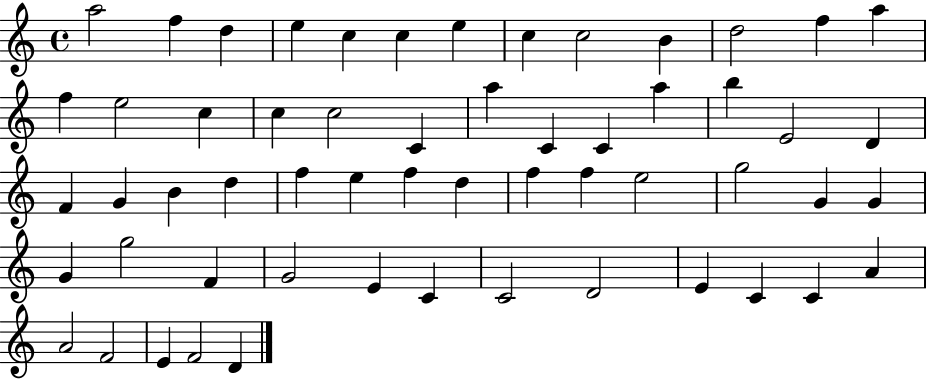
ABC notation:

X:1
T:
M:C
L:1/8
K:C
a4 f2 d2 | e2 c2 c2 e2 | c2 c4 B2 | d4 f2 a2 |
f2 e4 c2 | c2 c4 C2 | a2 C2 C2 a2 | b2 E4 D2 |
F2 G2 B2 d2 | f2 e2 f2 d2 | f2 f2 e4 | g4 G2 G2 |
G2 g4 F2 | G4 E2 C2 | C4 D4 | E2 C2 C2 A2 |
A4 F4 | E2 F4 D2 |]